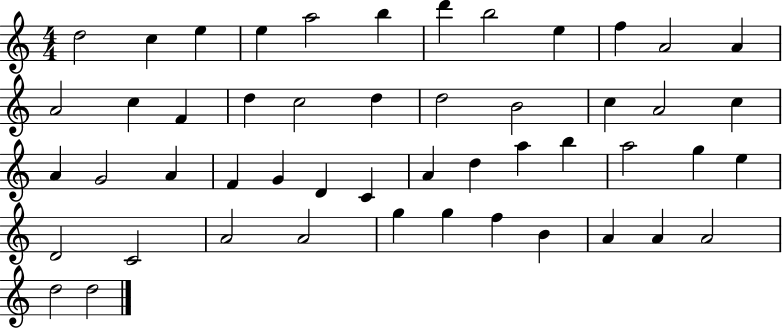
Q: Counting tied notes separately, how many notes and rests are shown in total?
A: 50